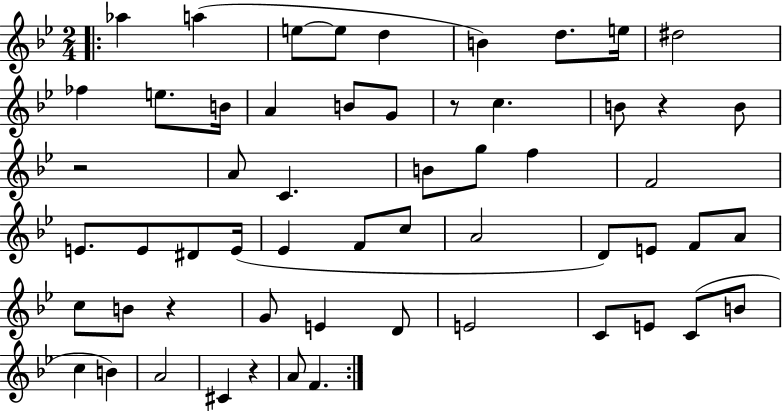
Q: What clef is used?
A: treble